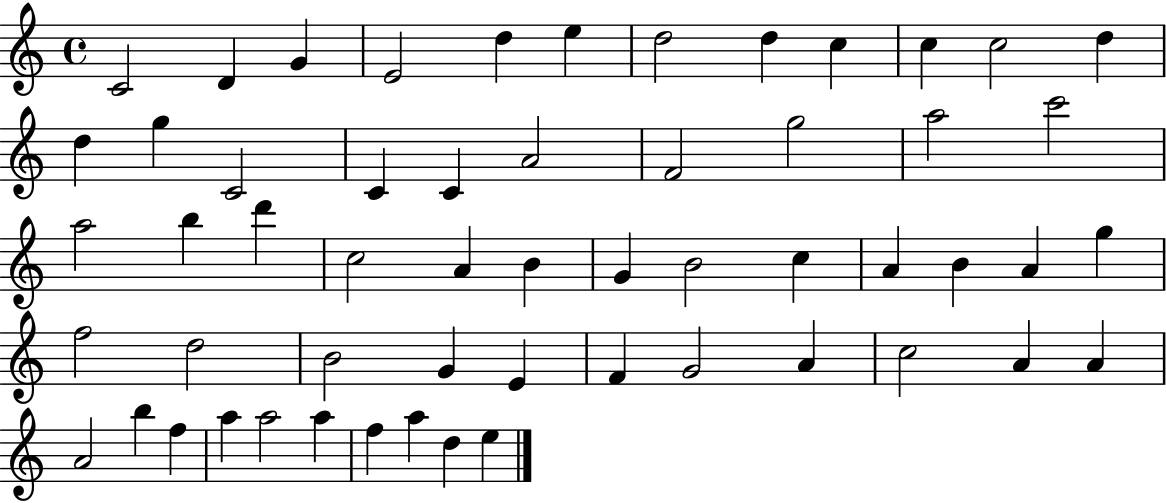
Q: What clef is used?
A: treble